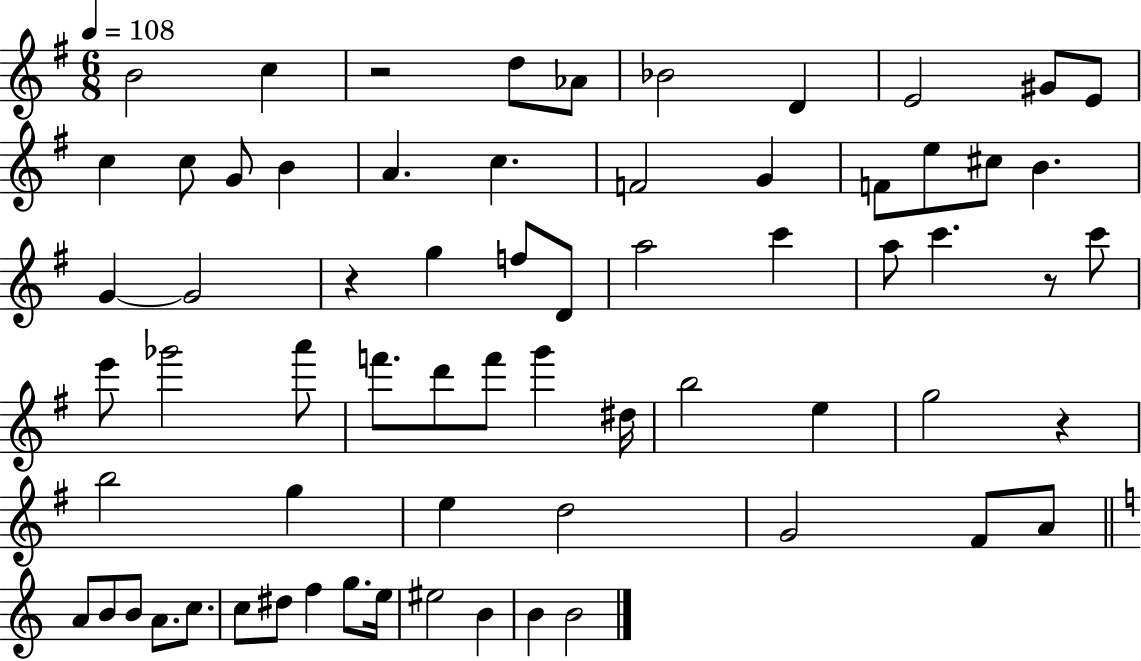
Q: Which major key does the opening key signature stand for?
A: G major